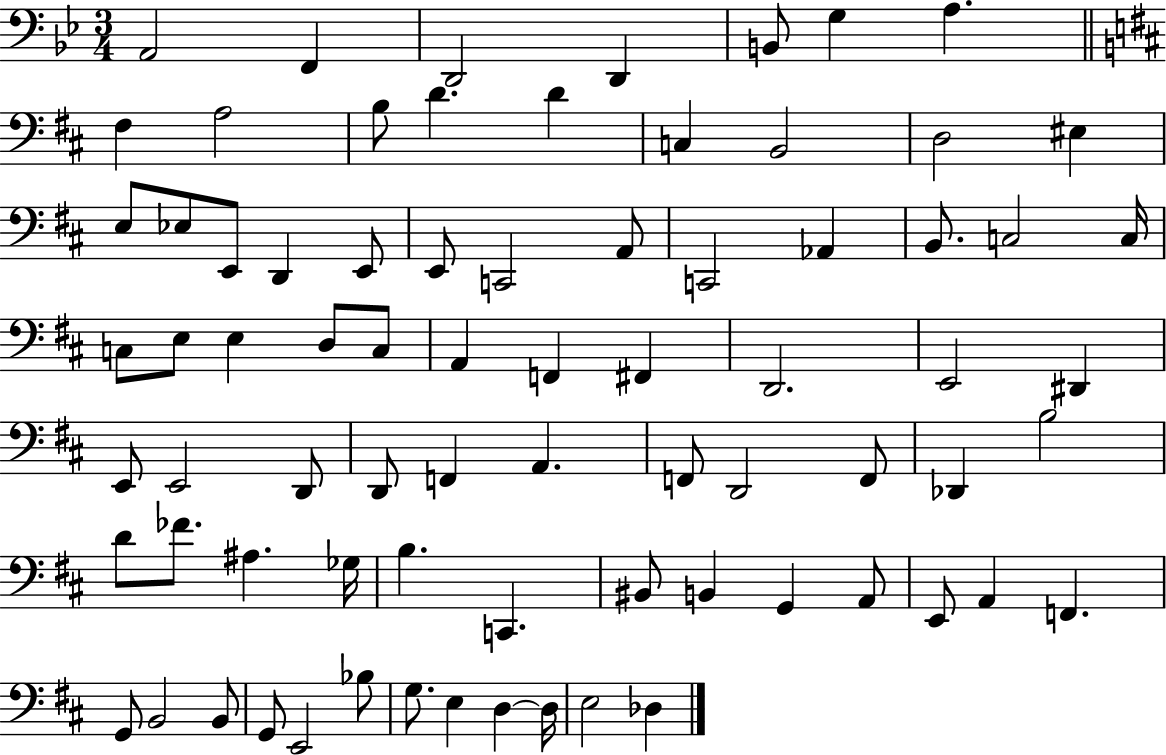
{
  \clef bass
  \numericTimeSignature
  \time 3/4
  \key bes \major
  a,2 f,4 | d,2 d,4 | b,8 g4 a4. | \bar "||" \break \key d \major fis4 a2 | b8 d'4. d'4 | c4 b,2 | d2 eis4 | \break e8 ees8 e,8 d,4 e,8 | e,8 c,2 a,8 | c,2 aes,4 | b,8. c2 c16 | \break c8 e8 e4 d8 c8 | a,4 f,4 fis,4 | d,2. | e,2 dis,4 | \break e,8 e,2 d,8 | d,8 f,4 a,4. | f,8 d,2 f,8 | des,4 b2 | \break d'8 fes'8. ais4. ges16 | b4. c,4. | bis,8 b,4 g,4 a,8 | e,8 a,4 f,4. | \break g,8 b,2 b,8 | g,8 e,2 bes8 | g8. e4 d4~ d16 | e2 des4 | \break \bar "|."
}